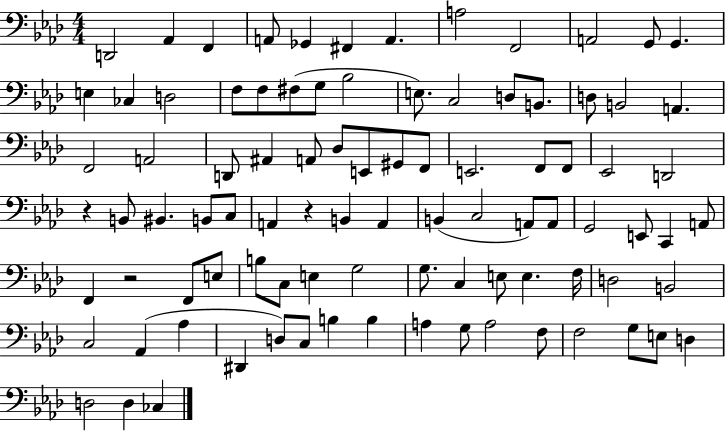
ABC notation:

X:1
T:
M:4/4
L:1/8
K:Ab clef=bass
=D,,4 A,,2 F,,2 | =A,, _G,,2 ^F,,2 =A,,3 | =A,4 F,,4 | =A,,4 G,, G,,3 |
=E,2 _C,2 =D,4 | F, F, (^F, G, B,4 | =E,3/2) C,4 =D, =B,,3/2 | =D, =B,,4 =A,,3 |
F,,4 =A,,4 | =D,, ^A,,2 =A,, _D, =E,, ^G,, F,, | =E,,6 F,, F,, | E,,4 =D,,4 |
z2 =B,, ^B,,3 =B,, C, | =A,,2 z2 =B,,2 =A,,2 | (=B,,2 C,4 =A,,) =A,, | G,,4 =E,, C,,2 =A,, |
F,,2 z4 F,, =E, | =B, C, =E,2 G,4 | G,3/2 C,2 =E, =E,3 F,/2 | =D,4 =B,,4 |
C,4 (A,,2 A,2 | ^D,,2 =D,) C, =B,2 =B,2 | =A,2 G, =A,4 F, | F,4 G, =E, =D,2 |
=D,4 =D,2 _C,2 |]